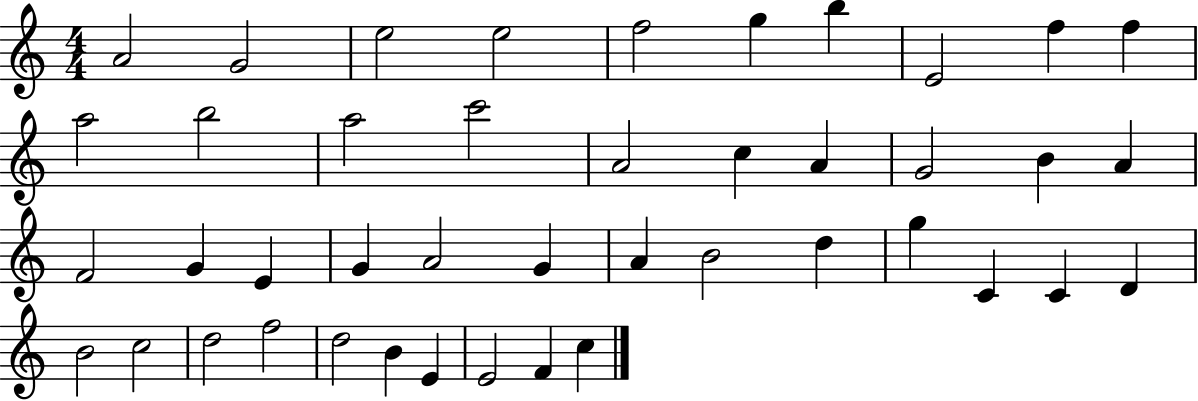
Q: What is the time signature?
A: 4/4